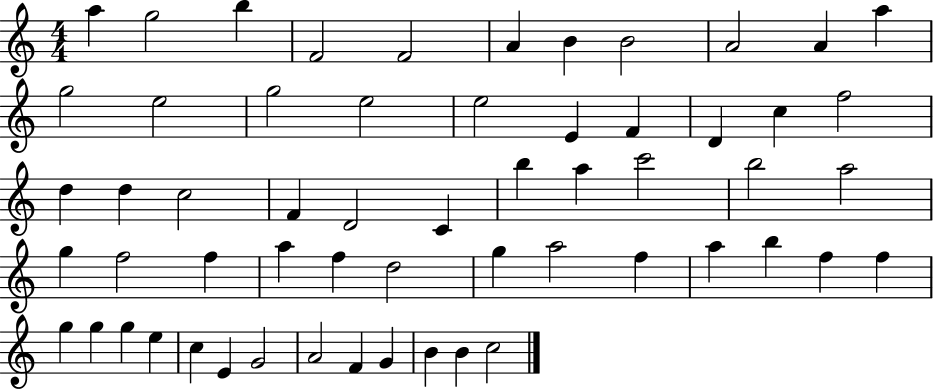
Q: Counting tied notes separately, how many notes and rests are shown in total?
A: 58